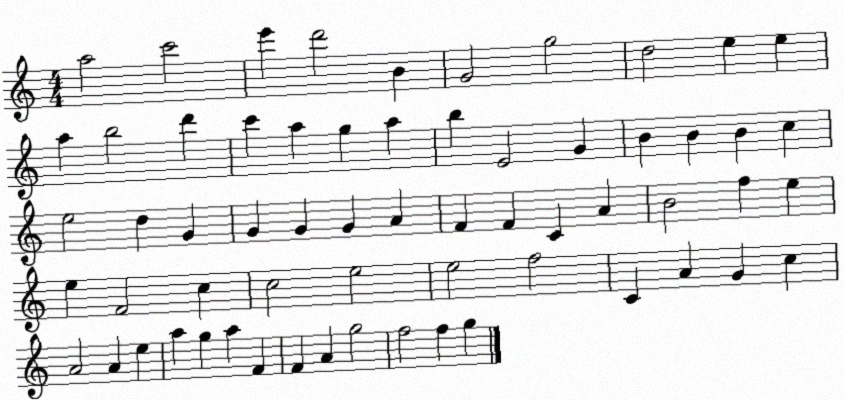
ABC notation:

X:1
T:
M:4/4
L:1/8
K:C
a4 c'4 | e'2 d'4 B2 | G4 g4 | d4 e2 e2 |
a2 b4 d'2 | c'2 a2 g2 a2 | b2 E4 G2 | B2 B2 B2 c2 |
e4 d2 G2 | G2 G2 G2 A2 | F2 F2 C2 A2 | B4 f2 e2 |
e2 F4 c2 | c4 e4 | e4 f4 | C2 A2 G2 c2 |
A4 A2 e2 | a2 g2 a2 F2 | F2 A2 g4 | f4 f2 g2 |]